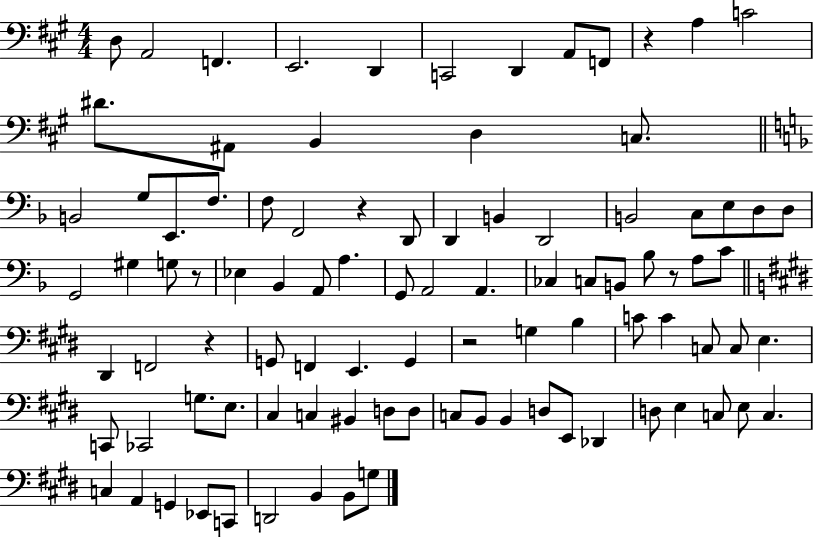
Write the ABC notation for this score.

X:1
T:
M:4/4
L:1/8
K:A clef=bass
D, A,,4 =F,,3 | E,,6 D,,2 | =C,,4 D,,2 A,, =F,, | z2 A,2 =C4 |
^D3/2 ^A,, B,,2 =D,2 =C,3/2 ||
K:Dm clef=bass
=B,,4 G, E,,3/2 F,3/2 | F, F,,4 z2 D,, | D,,2 =B,,2 D,,4 | =B,,4 C, E, D, D, |
G,,4 ^G,2 =G, z | _E,2 B,,2 A,, A,3 | G,, A,,4 A,,3 | _C,2 =C, =B,, _B, z A, =C ||
K:E clef=bass
D,,2 =F,,4 z2 | =G,, =F,,2 E,,3 =G,,2 | z4 =G,2 B,2 | =C =C2 =C, =C, E,3 |
=C,, _C,,4 =G,3/2 E,3/2 | C,2 =C,2 ^B,,2 =D, =D, | =C, B,, B,,2 =D, E,, _D,,2 | =D, E,2 =C, E, =C,3 |
=C,2 A,,2 =G,,2 _E,, =C,, | =D,,4 B,,2 B,, =G, |]